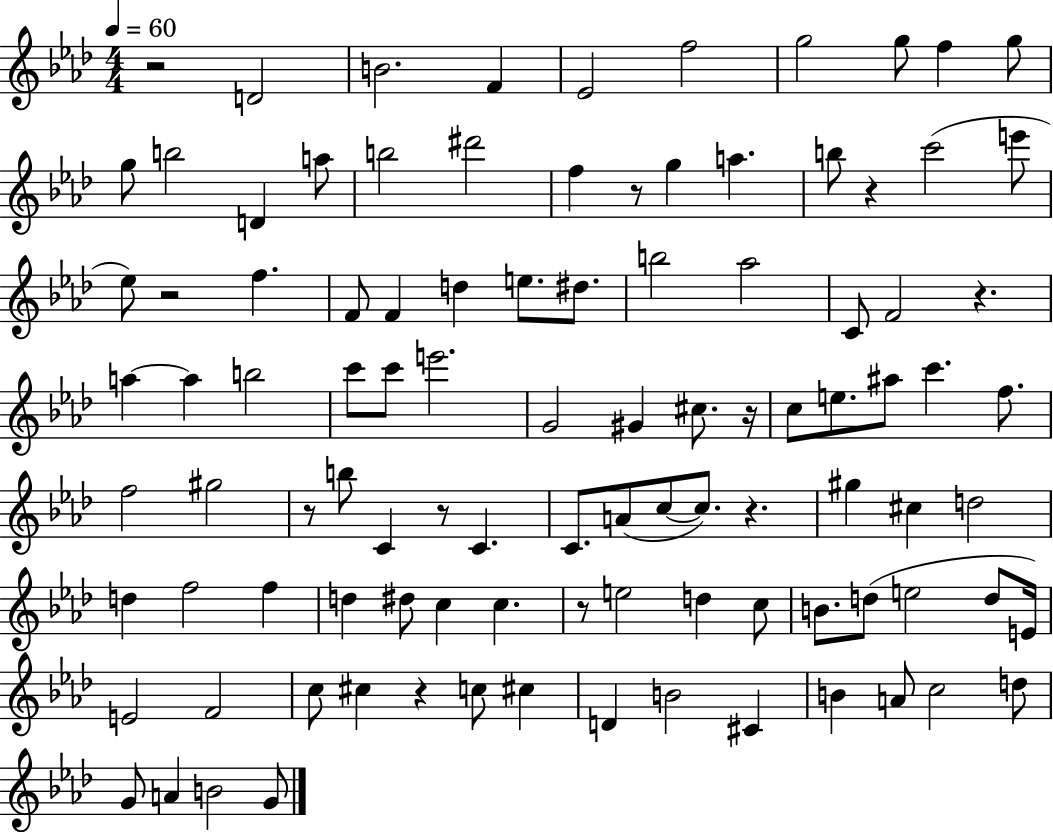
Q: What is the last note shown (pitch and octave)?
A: G4